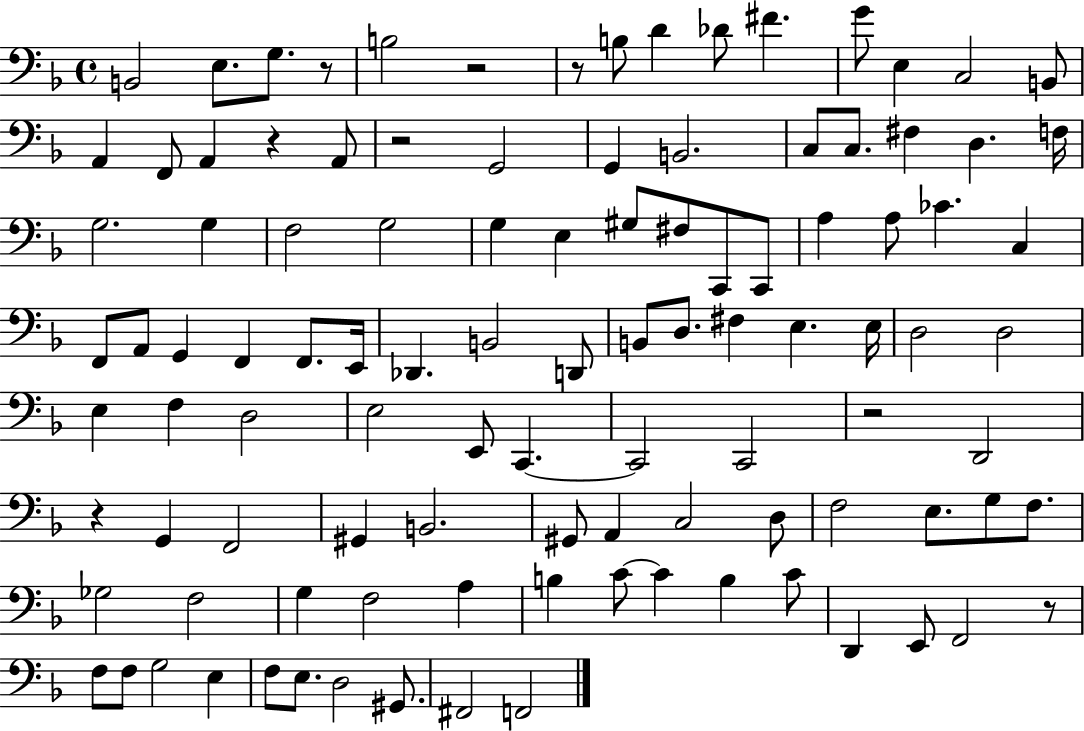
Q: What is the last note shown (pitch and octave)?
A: F2